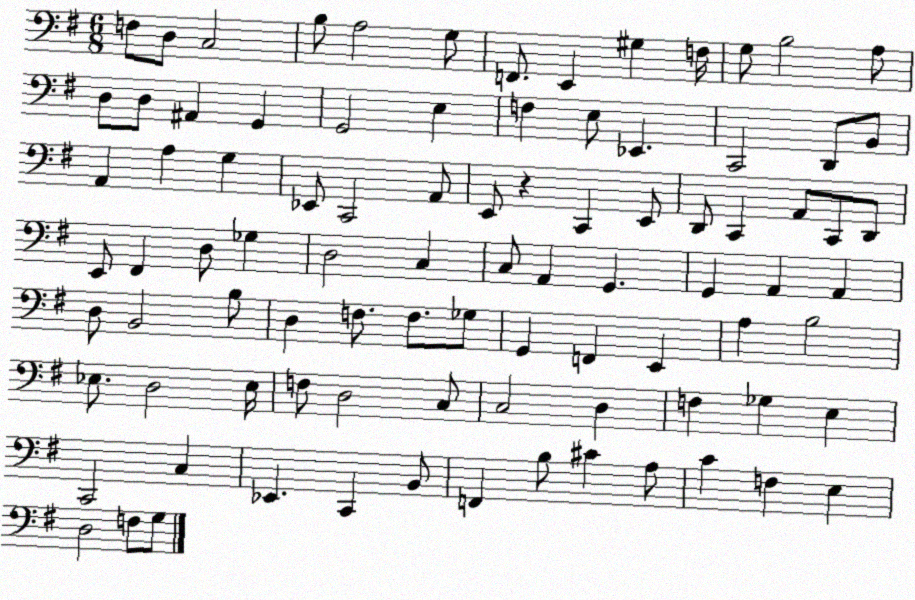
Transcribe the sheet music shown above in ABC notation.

X:1
T:
M:6/8
L:1/8
K:G clef=bass
=F, D, C,4 | B, A,4 G, | =F,,3/2 E,,2 ^G,2 =F,/2 | G, B,4 A, |
D, D, ^A,,2 G,,2 | G,,4 E,2 | =F,2 E, _E,,3 | C,,4 D,, B,, |
A,,2 A,2 G,2 | _E,, C,,4 A,, | E,, z2 C,,2 E,, | D,, C,,2 A,, C,, D,, |
E,, F,,2 D, _G,2 | D,4 C,2 | C, A,,2 G,,3 | G,,2 A,,2 A,,2 |
D, B,,4 B, | D,2 =F,3/2 =F,3/2 _G, | G,,2 =F,,2 E,,2 | A,2 B,4 |
_E,3/2 D,4 _E,/2 | =F, D,4 C, | C,4 D,2 | =F,2 _G,2 E,2 |
C,,4 C,2 | _E,,3 C,,2 B,, | =F,,2 B, ^C2 A, | C2 =F,2 E,2 |
D,4 =F, G, |]